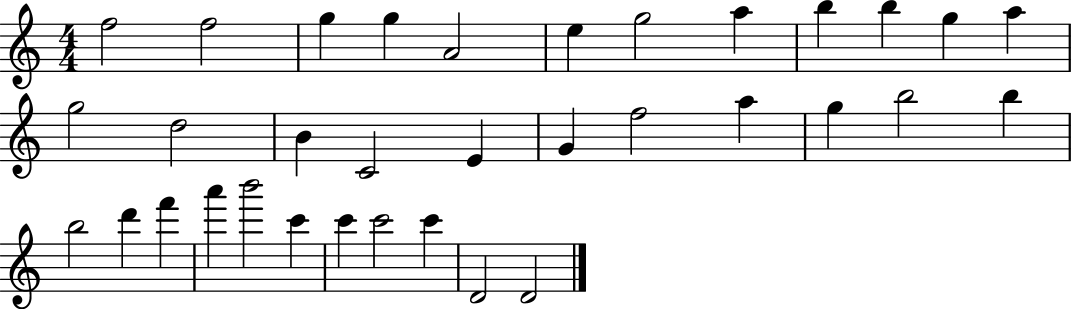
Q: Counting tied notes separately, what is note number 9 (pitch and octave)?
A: B5